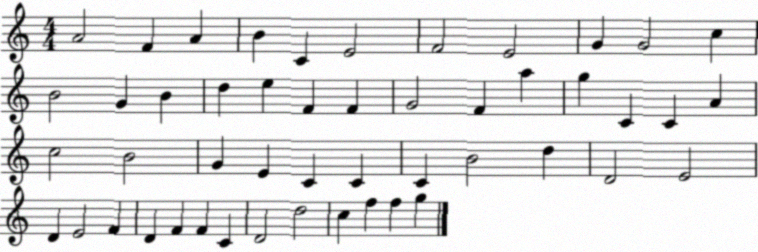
X:1
T:
M:4/4
L:1/8
K:C
A4 F2 A2 | B2 C2 E4 | F4 E4 | G2 G4 c2 |
B4 G2 B2 | d2 e2 F2 F2 | G4 F2 a2 | g2 C2 C2 A2 |
c4 B4 | G2 E2 C2 C2 | C2 B4 d2 | D4 E4 |
D2 E4 F2 | D2 F2 F2 C2 | D4 d4 | c2 f2 f2 g2 |]